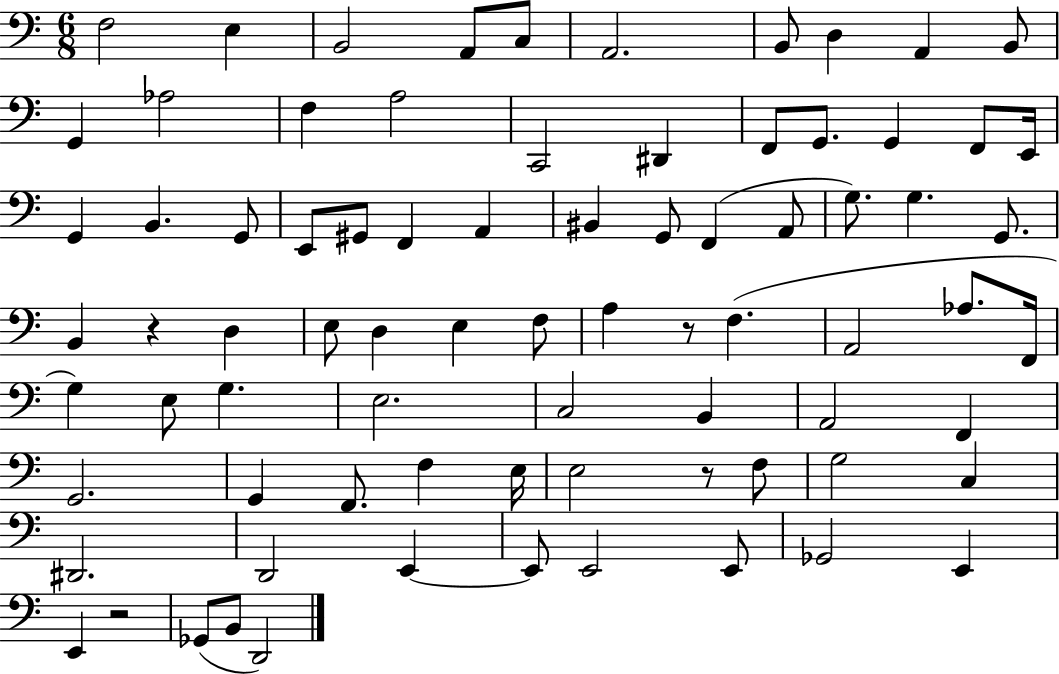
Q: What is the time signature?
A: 6/8